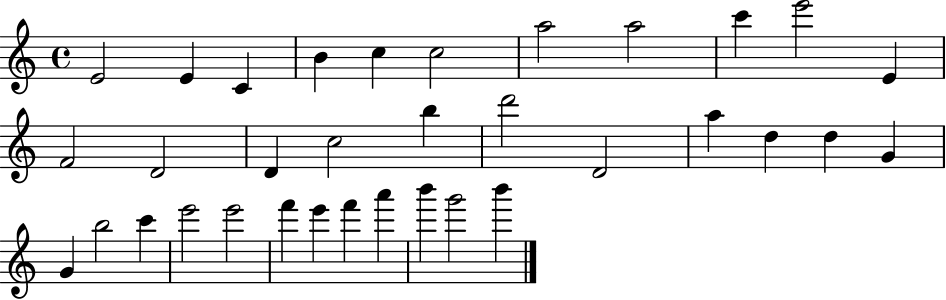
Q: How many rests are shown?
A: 0